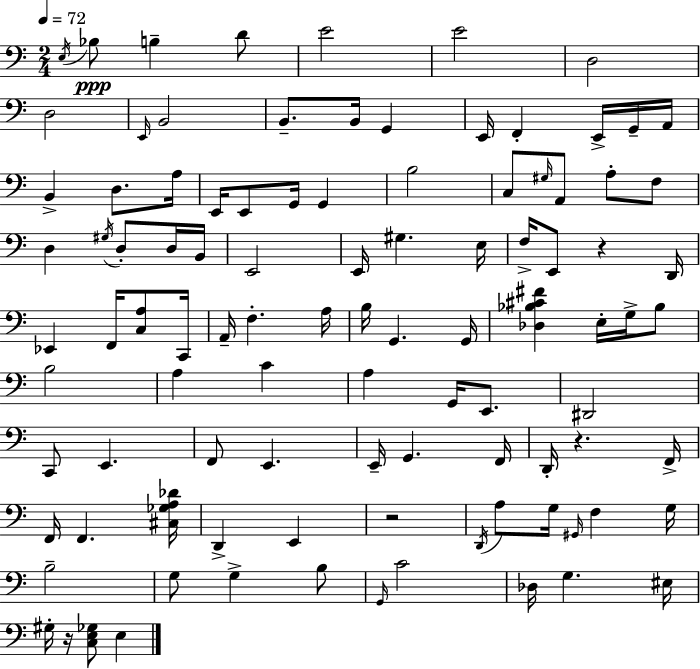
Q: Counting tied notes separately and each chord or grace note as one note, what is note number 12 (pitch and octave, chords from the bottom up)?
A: B2